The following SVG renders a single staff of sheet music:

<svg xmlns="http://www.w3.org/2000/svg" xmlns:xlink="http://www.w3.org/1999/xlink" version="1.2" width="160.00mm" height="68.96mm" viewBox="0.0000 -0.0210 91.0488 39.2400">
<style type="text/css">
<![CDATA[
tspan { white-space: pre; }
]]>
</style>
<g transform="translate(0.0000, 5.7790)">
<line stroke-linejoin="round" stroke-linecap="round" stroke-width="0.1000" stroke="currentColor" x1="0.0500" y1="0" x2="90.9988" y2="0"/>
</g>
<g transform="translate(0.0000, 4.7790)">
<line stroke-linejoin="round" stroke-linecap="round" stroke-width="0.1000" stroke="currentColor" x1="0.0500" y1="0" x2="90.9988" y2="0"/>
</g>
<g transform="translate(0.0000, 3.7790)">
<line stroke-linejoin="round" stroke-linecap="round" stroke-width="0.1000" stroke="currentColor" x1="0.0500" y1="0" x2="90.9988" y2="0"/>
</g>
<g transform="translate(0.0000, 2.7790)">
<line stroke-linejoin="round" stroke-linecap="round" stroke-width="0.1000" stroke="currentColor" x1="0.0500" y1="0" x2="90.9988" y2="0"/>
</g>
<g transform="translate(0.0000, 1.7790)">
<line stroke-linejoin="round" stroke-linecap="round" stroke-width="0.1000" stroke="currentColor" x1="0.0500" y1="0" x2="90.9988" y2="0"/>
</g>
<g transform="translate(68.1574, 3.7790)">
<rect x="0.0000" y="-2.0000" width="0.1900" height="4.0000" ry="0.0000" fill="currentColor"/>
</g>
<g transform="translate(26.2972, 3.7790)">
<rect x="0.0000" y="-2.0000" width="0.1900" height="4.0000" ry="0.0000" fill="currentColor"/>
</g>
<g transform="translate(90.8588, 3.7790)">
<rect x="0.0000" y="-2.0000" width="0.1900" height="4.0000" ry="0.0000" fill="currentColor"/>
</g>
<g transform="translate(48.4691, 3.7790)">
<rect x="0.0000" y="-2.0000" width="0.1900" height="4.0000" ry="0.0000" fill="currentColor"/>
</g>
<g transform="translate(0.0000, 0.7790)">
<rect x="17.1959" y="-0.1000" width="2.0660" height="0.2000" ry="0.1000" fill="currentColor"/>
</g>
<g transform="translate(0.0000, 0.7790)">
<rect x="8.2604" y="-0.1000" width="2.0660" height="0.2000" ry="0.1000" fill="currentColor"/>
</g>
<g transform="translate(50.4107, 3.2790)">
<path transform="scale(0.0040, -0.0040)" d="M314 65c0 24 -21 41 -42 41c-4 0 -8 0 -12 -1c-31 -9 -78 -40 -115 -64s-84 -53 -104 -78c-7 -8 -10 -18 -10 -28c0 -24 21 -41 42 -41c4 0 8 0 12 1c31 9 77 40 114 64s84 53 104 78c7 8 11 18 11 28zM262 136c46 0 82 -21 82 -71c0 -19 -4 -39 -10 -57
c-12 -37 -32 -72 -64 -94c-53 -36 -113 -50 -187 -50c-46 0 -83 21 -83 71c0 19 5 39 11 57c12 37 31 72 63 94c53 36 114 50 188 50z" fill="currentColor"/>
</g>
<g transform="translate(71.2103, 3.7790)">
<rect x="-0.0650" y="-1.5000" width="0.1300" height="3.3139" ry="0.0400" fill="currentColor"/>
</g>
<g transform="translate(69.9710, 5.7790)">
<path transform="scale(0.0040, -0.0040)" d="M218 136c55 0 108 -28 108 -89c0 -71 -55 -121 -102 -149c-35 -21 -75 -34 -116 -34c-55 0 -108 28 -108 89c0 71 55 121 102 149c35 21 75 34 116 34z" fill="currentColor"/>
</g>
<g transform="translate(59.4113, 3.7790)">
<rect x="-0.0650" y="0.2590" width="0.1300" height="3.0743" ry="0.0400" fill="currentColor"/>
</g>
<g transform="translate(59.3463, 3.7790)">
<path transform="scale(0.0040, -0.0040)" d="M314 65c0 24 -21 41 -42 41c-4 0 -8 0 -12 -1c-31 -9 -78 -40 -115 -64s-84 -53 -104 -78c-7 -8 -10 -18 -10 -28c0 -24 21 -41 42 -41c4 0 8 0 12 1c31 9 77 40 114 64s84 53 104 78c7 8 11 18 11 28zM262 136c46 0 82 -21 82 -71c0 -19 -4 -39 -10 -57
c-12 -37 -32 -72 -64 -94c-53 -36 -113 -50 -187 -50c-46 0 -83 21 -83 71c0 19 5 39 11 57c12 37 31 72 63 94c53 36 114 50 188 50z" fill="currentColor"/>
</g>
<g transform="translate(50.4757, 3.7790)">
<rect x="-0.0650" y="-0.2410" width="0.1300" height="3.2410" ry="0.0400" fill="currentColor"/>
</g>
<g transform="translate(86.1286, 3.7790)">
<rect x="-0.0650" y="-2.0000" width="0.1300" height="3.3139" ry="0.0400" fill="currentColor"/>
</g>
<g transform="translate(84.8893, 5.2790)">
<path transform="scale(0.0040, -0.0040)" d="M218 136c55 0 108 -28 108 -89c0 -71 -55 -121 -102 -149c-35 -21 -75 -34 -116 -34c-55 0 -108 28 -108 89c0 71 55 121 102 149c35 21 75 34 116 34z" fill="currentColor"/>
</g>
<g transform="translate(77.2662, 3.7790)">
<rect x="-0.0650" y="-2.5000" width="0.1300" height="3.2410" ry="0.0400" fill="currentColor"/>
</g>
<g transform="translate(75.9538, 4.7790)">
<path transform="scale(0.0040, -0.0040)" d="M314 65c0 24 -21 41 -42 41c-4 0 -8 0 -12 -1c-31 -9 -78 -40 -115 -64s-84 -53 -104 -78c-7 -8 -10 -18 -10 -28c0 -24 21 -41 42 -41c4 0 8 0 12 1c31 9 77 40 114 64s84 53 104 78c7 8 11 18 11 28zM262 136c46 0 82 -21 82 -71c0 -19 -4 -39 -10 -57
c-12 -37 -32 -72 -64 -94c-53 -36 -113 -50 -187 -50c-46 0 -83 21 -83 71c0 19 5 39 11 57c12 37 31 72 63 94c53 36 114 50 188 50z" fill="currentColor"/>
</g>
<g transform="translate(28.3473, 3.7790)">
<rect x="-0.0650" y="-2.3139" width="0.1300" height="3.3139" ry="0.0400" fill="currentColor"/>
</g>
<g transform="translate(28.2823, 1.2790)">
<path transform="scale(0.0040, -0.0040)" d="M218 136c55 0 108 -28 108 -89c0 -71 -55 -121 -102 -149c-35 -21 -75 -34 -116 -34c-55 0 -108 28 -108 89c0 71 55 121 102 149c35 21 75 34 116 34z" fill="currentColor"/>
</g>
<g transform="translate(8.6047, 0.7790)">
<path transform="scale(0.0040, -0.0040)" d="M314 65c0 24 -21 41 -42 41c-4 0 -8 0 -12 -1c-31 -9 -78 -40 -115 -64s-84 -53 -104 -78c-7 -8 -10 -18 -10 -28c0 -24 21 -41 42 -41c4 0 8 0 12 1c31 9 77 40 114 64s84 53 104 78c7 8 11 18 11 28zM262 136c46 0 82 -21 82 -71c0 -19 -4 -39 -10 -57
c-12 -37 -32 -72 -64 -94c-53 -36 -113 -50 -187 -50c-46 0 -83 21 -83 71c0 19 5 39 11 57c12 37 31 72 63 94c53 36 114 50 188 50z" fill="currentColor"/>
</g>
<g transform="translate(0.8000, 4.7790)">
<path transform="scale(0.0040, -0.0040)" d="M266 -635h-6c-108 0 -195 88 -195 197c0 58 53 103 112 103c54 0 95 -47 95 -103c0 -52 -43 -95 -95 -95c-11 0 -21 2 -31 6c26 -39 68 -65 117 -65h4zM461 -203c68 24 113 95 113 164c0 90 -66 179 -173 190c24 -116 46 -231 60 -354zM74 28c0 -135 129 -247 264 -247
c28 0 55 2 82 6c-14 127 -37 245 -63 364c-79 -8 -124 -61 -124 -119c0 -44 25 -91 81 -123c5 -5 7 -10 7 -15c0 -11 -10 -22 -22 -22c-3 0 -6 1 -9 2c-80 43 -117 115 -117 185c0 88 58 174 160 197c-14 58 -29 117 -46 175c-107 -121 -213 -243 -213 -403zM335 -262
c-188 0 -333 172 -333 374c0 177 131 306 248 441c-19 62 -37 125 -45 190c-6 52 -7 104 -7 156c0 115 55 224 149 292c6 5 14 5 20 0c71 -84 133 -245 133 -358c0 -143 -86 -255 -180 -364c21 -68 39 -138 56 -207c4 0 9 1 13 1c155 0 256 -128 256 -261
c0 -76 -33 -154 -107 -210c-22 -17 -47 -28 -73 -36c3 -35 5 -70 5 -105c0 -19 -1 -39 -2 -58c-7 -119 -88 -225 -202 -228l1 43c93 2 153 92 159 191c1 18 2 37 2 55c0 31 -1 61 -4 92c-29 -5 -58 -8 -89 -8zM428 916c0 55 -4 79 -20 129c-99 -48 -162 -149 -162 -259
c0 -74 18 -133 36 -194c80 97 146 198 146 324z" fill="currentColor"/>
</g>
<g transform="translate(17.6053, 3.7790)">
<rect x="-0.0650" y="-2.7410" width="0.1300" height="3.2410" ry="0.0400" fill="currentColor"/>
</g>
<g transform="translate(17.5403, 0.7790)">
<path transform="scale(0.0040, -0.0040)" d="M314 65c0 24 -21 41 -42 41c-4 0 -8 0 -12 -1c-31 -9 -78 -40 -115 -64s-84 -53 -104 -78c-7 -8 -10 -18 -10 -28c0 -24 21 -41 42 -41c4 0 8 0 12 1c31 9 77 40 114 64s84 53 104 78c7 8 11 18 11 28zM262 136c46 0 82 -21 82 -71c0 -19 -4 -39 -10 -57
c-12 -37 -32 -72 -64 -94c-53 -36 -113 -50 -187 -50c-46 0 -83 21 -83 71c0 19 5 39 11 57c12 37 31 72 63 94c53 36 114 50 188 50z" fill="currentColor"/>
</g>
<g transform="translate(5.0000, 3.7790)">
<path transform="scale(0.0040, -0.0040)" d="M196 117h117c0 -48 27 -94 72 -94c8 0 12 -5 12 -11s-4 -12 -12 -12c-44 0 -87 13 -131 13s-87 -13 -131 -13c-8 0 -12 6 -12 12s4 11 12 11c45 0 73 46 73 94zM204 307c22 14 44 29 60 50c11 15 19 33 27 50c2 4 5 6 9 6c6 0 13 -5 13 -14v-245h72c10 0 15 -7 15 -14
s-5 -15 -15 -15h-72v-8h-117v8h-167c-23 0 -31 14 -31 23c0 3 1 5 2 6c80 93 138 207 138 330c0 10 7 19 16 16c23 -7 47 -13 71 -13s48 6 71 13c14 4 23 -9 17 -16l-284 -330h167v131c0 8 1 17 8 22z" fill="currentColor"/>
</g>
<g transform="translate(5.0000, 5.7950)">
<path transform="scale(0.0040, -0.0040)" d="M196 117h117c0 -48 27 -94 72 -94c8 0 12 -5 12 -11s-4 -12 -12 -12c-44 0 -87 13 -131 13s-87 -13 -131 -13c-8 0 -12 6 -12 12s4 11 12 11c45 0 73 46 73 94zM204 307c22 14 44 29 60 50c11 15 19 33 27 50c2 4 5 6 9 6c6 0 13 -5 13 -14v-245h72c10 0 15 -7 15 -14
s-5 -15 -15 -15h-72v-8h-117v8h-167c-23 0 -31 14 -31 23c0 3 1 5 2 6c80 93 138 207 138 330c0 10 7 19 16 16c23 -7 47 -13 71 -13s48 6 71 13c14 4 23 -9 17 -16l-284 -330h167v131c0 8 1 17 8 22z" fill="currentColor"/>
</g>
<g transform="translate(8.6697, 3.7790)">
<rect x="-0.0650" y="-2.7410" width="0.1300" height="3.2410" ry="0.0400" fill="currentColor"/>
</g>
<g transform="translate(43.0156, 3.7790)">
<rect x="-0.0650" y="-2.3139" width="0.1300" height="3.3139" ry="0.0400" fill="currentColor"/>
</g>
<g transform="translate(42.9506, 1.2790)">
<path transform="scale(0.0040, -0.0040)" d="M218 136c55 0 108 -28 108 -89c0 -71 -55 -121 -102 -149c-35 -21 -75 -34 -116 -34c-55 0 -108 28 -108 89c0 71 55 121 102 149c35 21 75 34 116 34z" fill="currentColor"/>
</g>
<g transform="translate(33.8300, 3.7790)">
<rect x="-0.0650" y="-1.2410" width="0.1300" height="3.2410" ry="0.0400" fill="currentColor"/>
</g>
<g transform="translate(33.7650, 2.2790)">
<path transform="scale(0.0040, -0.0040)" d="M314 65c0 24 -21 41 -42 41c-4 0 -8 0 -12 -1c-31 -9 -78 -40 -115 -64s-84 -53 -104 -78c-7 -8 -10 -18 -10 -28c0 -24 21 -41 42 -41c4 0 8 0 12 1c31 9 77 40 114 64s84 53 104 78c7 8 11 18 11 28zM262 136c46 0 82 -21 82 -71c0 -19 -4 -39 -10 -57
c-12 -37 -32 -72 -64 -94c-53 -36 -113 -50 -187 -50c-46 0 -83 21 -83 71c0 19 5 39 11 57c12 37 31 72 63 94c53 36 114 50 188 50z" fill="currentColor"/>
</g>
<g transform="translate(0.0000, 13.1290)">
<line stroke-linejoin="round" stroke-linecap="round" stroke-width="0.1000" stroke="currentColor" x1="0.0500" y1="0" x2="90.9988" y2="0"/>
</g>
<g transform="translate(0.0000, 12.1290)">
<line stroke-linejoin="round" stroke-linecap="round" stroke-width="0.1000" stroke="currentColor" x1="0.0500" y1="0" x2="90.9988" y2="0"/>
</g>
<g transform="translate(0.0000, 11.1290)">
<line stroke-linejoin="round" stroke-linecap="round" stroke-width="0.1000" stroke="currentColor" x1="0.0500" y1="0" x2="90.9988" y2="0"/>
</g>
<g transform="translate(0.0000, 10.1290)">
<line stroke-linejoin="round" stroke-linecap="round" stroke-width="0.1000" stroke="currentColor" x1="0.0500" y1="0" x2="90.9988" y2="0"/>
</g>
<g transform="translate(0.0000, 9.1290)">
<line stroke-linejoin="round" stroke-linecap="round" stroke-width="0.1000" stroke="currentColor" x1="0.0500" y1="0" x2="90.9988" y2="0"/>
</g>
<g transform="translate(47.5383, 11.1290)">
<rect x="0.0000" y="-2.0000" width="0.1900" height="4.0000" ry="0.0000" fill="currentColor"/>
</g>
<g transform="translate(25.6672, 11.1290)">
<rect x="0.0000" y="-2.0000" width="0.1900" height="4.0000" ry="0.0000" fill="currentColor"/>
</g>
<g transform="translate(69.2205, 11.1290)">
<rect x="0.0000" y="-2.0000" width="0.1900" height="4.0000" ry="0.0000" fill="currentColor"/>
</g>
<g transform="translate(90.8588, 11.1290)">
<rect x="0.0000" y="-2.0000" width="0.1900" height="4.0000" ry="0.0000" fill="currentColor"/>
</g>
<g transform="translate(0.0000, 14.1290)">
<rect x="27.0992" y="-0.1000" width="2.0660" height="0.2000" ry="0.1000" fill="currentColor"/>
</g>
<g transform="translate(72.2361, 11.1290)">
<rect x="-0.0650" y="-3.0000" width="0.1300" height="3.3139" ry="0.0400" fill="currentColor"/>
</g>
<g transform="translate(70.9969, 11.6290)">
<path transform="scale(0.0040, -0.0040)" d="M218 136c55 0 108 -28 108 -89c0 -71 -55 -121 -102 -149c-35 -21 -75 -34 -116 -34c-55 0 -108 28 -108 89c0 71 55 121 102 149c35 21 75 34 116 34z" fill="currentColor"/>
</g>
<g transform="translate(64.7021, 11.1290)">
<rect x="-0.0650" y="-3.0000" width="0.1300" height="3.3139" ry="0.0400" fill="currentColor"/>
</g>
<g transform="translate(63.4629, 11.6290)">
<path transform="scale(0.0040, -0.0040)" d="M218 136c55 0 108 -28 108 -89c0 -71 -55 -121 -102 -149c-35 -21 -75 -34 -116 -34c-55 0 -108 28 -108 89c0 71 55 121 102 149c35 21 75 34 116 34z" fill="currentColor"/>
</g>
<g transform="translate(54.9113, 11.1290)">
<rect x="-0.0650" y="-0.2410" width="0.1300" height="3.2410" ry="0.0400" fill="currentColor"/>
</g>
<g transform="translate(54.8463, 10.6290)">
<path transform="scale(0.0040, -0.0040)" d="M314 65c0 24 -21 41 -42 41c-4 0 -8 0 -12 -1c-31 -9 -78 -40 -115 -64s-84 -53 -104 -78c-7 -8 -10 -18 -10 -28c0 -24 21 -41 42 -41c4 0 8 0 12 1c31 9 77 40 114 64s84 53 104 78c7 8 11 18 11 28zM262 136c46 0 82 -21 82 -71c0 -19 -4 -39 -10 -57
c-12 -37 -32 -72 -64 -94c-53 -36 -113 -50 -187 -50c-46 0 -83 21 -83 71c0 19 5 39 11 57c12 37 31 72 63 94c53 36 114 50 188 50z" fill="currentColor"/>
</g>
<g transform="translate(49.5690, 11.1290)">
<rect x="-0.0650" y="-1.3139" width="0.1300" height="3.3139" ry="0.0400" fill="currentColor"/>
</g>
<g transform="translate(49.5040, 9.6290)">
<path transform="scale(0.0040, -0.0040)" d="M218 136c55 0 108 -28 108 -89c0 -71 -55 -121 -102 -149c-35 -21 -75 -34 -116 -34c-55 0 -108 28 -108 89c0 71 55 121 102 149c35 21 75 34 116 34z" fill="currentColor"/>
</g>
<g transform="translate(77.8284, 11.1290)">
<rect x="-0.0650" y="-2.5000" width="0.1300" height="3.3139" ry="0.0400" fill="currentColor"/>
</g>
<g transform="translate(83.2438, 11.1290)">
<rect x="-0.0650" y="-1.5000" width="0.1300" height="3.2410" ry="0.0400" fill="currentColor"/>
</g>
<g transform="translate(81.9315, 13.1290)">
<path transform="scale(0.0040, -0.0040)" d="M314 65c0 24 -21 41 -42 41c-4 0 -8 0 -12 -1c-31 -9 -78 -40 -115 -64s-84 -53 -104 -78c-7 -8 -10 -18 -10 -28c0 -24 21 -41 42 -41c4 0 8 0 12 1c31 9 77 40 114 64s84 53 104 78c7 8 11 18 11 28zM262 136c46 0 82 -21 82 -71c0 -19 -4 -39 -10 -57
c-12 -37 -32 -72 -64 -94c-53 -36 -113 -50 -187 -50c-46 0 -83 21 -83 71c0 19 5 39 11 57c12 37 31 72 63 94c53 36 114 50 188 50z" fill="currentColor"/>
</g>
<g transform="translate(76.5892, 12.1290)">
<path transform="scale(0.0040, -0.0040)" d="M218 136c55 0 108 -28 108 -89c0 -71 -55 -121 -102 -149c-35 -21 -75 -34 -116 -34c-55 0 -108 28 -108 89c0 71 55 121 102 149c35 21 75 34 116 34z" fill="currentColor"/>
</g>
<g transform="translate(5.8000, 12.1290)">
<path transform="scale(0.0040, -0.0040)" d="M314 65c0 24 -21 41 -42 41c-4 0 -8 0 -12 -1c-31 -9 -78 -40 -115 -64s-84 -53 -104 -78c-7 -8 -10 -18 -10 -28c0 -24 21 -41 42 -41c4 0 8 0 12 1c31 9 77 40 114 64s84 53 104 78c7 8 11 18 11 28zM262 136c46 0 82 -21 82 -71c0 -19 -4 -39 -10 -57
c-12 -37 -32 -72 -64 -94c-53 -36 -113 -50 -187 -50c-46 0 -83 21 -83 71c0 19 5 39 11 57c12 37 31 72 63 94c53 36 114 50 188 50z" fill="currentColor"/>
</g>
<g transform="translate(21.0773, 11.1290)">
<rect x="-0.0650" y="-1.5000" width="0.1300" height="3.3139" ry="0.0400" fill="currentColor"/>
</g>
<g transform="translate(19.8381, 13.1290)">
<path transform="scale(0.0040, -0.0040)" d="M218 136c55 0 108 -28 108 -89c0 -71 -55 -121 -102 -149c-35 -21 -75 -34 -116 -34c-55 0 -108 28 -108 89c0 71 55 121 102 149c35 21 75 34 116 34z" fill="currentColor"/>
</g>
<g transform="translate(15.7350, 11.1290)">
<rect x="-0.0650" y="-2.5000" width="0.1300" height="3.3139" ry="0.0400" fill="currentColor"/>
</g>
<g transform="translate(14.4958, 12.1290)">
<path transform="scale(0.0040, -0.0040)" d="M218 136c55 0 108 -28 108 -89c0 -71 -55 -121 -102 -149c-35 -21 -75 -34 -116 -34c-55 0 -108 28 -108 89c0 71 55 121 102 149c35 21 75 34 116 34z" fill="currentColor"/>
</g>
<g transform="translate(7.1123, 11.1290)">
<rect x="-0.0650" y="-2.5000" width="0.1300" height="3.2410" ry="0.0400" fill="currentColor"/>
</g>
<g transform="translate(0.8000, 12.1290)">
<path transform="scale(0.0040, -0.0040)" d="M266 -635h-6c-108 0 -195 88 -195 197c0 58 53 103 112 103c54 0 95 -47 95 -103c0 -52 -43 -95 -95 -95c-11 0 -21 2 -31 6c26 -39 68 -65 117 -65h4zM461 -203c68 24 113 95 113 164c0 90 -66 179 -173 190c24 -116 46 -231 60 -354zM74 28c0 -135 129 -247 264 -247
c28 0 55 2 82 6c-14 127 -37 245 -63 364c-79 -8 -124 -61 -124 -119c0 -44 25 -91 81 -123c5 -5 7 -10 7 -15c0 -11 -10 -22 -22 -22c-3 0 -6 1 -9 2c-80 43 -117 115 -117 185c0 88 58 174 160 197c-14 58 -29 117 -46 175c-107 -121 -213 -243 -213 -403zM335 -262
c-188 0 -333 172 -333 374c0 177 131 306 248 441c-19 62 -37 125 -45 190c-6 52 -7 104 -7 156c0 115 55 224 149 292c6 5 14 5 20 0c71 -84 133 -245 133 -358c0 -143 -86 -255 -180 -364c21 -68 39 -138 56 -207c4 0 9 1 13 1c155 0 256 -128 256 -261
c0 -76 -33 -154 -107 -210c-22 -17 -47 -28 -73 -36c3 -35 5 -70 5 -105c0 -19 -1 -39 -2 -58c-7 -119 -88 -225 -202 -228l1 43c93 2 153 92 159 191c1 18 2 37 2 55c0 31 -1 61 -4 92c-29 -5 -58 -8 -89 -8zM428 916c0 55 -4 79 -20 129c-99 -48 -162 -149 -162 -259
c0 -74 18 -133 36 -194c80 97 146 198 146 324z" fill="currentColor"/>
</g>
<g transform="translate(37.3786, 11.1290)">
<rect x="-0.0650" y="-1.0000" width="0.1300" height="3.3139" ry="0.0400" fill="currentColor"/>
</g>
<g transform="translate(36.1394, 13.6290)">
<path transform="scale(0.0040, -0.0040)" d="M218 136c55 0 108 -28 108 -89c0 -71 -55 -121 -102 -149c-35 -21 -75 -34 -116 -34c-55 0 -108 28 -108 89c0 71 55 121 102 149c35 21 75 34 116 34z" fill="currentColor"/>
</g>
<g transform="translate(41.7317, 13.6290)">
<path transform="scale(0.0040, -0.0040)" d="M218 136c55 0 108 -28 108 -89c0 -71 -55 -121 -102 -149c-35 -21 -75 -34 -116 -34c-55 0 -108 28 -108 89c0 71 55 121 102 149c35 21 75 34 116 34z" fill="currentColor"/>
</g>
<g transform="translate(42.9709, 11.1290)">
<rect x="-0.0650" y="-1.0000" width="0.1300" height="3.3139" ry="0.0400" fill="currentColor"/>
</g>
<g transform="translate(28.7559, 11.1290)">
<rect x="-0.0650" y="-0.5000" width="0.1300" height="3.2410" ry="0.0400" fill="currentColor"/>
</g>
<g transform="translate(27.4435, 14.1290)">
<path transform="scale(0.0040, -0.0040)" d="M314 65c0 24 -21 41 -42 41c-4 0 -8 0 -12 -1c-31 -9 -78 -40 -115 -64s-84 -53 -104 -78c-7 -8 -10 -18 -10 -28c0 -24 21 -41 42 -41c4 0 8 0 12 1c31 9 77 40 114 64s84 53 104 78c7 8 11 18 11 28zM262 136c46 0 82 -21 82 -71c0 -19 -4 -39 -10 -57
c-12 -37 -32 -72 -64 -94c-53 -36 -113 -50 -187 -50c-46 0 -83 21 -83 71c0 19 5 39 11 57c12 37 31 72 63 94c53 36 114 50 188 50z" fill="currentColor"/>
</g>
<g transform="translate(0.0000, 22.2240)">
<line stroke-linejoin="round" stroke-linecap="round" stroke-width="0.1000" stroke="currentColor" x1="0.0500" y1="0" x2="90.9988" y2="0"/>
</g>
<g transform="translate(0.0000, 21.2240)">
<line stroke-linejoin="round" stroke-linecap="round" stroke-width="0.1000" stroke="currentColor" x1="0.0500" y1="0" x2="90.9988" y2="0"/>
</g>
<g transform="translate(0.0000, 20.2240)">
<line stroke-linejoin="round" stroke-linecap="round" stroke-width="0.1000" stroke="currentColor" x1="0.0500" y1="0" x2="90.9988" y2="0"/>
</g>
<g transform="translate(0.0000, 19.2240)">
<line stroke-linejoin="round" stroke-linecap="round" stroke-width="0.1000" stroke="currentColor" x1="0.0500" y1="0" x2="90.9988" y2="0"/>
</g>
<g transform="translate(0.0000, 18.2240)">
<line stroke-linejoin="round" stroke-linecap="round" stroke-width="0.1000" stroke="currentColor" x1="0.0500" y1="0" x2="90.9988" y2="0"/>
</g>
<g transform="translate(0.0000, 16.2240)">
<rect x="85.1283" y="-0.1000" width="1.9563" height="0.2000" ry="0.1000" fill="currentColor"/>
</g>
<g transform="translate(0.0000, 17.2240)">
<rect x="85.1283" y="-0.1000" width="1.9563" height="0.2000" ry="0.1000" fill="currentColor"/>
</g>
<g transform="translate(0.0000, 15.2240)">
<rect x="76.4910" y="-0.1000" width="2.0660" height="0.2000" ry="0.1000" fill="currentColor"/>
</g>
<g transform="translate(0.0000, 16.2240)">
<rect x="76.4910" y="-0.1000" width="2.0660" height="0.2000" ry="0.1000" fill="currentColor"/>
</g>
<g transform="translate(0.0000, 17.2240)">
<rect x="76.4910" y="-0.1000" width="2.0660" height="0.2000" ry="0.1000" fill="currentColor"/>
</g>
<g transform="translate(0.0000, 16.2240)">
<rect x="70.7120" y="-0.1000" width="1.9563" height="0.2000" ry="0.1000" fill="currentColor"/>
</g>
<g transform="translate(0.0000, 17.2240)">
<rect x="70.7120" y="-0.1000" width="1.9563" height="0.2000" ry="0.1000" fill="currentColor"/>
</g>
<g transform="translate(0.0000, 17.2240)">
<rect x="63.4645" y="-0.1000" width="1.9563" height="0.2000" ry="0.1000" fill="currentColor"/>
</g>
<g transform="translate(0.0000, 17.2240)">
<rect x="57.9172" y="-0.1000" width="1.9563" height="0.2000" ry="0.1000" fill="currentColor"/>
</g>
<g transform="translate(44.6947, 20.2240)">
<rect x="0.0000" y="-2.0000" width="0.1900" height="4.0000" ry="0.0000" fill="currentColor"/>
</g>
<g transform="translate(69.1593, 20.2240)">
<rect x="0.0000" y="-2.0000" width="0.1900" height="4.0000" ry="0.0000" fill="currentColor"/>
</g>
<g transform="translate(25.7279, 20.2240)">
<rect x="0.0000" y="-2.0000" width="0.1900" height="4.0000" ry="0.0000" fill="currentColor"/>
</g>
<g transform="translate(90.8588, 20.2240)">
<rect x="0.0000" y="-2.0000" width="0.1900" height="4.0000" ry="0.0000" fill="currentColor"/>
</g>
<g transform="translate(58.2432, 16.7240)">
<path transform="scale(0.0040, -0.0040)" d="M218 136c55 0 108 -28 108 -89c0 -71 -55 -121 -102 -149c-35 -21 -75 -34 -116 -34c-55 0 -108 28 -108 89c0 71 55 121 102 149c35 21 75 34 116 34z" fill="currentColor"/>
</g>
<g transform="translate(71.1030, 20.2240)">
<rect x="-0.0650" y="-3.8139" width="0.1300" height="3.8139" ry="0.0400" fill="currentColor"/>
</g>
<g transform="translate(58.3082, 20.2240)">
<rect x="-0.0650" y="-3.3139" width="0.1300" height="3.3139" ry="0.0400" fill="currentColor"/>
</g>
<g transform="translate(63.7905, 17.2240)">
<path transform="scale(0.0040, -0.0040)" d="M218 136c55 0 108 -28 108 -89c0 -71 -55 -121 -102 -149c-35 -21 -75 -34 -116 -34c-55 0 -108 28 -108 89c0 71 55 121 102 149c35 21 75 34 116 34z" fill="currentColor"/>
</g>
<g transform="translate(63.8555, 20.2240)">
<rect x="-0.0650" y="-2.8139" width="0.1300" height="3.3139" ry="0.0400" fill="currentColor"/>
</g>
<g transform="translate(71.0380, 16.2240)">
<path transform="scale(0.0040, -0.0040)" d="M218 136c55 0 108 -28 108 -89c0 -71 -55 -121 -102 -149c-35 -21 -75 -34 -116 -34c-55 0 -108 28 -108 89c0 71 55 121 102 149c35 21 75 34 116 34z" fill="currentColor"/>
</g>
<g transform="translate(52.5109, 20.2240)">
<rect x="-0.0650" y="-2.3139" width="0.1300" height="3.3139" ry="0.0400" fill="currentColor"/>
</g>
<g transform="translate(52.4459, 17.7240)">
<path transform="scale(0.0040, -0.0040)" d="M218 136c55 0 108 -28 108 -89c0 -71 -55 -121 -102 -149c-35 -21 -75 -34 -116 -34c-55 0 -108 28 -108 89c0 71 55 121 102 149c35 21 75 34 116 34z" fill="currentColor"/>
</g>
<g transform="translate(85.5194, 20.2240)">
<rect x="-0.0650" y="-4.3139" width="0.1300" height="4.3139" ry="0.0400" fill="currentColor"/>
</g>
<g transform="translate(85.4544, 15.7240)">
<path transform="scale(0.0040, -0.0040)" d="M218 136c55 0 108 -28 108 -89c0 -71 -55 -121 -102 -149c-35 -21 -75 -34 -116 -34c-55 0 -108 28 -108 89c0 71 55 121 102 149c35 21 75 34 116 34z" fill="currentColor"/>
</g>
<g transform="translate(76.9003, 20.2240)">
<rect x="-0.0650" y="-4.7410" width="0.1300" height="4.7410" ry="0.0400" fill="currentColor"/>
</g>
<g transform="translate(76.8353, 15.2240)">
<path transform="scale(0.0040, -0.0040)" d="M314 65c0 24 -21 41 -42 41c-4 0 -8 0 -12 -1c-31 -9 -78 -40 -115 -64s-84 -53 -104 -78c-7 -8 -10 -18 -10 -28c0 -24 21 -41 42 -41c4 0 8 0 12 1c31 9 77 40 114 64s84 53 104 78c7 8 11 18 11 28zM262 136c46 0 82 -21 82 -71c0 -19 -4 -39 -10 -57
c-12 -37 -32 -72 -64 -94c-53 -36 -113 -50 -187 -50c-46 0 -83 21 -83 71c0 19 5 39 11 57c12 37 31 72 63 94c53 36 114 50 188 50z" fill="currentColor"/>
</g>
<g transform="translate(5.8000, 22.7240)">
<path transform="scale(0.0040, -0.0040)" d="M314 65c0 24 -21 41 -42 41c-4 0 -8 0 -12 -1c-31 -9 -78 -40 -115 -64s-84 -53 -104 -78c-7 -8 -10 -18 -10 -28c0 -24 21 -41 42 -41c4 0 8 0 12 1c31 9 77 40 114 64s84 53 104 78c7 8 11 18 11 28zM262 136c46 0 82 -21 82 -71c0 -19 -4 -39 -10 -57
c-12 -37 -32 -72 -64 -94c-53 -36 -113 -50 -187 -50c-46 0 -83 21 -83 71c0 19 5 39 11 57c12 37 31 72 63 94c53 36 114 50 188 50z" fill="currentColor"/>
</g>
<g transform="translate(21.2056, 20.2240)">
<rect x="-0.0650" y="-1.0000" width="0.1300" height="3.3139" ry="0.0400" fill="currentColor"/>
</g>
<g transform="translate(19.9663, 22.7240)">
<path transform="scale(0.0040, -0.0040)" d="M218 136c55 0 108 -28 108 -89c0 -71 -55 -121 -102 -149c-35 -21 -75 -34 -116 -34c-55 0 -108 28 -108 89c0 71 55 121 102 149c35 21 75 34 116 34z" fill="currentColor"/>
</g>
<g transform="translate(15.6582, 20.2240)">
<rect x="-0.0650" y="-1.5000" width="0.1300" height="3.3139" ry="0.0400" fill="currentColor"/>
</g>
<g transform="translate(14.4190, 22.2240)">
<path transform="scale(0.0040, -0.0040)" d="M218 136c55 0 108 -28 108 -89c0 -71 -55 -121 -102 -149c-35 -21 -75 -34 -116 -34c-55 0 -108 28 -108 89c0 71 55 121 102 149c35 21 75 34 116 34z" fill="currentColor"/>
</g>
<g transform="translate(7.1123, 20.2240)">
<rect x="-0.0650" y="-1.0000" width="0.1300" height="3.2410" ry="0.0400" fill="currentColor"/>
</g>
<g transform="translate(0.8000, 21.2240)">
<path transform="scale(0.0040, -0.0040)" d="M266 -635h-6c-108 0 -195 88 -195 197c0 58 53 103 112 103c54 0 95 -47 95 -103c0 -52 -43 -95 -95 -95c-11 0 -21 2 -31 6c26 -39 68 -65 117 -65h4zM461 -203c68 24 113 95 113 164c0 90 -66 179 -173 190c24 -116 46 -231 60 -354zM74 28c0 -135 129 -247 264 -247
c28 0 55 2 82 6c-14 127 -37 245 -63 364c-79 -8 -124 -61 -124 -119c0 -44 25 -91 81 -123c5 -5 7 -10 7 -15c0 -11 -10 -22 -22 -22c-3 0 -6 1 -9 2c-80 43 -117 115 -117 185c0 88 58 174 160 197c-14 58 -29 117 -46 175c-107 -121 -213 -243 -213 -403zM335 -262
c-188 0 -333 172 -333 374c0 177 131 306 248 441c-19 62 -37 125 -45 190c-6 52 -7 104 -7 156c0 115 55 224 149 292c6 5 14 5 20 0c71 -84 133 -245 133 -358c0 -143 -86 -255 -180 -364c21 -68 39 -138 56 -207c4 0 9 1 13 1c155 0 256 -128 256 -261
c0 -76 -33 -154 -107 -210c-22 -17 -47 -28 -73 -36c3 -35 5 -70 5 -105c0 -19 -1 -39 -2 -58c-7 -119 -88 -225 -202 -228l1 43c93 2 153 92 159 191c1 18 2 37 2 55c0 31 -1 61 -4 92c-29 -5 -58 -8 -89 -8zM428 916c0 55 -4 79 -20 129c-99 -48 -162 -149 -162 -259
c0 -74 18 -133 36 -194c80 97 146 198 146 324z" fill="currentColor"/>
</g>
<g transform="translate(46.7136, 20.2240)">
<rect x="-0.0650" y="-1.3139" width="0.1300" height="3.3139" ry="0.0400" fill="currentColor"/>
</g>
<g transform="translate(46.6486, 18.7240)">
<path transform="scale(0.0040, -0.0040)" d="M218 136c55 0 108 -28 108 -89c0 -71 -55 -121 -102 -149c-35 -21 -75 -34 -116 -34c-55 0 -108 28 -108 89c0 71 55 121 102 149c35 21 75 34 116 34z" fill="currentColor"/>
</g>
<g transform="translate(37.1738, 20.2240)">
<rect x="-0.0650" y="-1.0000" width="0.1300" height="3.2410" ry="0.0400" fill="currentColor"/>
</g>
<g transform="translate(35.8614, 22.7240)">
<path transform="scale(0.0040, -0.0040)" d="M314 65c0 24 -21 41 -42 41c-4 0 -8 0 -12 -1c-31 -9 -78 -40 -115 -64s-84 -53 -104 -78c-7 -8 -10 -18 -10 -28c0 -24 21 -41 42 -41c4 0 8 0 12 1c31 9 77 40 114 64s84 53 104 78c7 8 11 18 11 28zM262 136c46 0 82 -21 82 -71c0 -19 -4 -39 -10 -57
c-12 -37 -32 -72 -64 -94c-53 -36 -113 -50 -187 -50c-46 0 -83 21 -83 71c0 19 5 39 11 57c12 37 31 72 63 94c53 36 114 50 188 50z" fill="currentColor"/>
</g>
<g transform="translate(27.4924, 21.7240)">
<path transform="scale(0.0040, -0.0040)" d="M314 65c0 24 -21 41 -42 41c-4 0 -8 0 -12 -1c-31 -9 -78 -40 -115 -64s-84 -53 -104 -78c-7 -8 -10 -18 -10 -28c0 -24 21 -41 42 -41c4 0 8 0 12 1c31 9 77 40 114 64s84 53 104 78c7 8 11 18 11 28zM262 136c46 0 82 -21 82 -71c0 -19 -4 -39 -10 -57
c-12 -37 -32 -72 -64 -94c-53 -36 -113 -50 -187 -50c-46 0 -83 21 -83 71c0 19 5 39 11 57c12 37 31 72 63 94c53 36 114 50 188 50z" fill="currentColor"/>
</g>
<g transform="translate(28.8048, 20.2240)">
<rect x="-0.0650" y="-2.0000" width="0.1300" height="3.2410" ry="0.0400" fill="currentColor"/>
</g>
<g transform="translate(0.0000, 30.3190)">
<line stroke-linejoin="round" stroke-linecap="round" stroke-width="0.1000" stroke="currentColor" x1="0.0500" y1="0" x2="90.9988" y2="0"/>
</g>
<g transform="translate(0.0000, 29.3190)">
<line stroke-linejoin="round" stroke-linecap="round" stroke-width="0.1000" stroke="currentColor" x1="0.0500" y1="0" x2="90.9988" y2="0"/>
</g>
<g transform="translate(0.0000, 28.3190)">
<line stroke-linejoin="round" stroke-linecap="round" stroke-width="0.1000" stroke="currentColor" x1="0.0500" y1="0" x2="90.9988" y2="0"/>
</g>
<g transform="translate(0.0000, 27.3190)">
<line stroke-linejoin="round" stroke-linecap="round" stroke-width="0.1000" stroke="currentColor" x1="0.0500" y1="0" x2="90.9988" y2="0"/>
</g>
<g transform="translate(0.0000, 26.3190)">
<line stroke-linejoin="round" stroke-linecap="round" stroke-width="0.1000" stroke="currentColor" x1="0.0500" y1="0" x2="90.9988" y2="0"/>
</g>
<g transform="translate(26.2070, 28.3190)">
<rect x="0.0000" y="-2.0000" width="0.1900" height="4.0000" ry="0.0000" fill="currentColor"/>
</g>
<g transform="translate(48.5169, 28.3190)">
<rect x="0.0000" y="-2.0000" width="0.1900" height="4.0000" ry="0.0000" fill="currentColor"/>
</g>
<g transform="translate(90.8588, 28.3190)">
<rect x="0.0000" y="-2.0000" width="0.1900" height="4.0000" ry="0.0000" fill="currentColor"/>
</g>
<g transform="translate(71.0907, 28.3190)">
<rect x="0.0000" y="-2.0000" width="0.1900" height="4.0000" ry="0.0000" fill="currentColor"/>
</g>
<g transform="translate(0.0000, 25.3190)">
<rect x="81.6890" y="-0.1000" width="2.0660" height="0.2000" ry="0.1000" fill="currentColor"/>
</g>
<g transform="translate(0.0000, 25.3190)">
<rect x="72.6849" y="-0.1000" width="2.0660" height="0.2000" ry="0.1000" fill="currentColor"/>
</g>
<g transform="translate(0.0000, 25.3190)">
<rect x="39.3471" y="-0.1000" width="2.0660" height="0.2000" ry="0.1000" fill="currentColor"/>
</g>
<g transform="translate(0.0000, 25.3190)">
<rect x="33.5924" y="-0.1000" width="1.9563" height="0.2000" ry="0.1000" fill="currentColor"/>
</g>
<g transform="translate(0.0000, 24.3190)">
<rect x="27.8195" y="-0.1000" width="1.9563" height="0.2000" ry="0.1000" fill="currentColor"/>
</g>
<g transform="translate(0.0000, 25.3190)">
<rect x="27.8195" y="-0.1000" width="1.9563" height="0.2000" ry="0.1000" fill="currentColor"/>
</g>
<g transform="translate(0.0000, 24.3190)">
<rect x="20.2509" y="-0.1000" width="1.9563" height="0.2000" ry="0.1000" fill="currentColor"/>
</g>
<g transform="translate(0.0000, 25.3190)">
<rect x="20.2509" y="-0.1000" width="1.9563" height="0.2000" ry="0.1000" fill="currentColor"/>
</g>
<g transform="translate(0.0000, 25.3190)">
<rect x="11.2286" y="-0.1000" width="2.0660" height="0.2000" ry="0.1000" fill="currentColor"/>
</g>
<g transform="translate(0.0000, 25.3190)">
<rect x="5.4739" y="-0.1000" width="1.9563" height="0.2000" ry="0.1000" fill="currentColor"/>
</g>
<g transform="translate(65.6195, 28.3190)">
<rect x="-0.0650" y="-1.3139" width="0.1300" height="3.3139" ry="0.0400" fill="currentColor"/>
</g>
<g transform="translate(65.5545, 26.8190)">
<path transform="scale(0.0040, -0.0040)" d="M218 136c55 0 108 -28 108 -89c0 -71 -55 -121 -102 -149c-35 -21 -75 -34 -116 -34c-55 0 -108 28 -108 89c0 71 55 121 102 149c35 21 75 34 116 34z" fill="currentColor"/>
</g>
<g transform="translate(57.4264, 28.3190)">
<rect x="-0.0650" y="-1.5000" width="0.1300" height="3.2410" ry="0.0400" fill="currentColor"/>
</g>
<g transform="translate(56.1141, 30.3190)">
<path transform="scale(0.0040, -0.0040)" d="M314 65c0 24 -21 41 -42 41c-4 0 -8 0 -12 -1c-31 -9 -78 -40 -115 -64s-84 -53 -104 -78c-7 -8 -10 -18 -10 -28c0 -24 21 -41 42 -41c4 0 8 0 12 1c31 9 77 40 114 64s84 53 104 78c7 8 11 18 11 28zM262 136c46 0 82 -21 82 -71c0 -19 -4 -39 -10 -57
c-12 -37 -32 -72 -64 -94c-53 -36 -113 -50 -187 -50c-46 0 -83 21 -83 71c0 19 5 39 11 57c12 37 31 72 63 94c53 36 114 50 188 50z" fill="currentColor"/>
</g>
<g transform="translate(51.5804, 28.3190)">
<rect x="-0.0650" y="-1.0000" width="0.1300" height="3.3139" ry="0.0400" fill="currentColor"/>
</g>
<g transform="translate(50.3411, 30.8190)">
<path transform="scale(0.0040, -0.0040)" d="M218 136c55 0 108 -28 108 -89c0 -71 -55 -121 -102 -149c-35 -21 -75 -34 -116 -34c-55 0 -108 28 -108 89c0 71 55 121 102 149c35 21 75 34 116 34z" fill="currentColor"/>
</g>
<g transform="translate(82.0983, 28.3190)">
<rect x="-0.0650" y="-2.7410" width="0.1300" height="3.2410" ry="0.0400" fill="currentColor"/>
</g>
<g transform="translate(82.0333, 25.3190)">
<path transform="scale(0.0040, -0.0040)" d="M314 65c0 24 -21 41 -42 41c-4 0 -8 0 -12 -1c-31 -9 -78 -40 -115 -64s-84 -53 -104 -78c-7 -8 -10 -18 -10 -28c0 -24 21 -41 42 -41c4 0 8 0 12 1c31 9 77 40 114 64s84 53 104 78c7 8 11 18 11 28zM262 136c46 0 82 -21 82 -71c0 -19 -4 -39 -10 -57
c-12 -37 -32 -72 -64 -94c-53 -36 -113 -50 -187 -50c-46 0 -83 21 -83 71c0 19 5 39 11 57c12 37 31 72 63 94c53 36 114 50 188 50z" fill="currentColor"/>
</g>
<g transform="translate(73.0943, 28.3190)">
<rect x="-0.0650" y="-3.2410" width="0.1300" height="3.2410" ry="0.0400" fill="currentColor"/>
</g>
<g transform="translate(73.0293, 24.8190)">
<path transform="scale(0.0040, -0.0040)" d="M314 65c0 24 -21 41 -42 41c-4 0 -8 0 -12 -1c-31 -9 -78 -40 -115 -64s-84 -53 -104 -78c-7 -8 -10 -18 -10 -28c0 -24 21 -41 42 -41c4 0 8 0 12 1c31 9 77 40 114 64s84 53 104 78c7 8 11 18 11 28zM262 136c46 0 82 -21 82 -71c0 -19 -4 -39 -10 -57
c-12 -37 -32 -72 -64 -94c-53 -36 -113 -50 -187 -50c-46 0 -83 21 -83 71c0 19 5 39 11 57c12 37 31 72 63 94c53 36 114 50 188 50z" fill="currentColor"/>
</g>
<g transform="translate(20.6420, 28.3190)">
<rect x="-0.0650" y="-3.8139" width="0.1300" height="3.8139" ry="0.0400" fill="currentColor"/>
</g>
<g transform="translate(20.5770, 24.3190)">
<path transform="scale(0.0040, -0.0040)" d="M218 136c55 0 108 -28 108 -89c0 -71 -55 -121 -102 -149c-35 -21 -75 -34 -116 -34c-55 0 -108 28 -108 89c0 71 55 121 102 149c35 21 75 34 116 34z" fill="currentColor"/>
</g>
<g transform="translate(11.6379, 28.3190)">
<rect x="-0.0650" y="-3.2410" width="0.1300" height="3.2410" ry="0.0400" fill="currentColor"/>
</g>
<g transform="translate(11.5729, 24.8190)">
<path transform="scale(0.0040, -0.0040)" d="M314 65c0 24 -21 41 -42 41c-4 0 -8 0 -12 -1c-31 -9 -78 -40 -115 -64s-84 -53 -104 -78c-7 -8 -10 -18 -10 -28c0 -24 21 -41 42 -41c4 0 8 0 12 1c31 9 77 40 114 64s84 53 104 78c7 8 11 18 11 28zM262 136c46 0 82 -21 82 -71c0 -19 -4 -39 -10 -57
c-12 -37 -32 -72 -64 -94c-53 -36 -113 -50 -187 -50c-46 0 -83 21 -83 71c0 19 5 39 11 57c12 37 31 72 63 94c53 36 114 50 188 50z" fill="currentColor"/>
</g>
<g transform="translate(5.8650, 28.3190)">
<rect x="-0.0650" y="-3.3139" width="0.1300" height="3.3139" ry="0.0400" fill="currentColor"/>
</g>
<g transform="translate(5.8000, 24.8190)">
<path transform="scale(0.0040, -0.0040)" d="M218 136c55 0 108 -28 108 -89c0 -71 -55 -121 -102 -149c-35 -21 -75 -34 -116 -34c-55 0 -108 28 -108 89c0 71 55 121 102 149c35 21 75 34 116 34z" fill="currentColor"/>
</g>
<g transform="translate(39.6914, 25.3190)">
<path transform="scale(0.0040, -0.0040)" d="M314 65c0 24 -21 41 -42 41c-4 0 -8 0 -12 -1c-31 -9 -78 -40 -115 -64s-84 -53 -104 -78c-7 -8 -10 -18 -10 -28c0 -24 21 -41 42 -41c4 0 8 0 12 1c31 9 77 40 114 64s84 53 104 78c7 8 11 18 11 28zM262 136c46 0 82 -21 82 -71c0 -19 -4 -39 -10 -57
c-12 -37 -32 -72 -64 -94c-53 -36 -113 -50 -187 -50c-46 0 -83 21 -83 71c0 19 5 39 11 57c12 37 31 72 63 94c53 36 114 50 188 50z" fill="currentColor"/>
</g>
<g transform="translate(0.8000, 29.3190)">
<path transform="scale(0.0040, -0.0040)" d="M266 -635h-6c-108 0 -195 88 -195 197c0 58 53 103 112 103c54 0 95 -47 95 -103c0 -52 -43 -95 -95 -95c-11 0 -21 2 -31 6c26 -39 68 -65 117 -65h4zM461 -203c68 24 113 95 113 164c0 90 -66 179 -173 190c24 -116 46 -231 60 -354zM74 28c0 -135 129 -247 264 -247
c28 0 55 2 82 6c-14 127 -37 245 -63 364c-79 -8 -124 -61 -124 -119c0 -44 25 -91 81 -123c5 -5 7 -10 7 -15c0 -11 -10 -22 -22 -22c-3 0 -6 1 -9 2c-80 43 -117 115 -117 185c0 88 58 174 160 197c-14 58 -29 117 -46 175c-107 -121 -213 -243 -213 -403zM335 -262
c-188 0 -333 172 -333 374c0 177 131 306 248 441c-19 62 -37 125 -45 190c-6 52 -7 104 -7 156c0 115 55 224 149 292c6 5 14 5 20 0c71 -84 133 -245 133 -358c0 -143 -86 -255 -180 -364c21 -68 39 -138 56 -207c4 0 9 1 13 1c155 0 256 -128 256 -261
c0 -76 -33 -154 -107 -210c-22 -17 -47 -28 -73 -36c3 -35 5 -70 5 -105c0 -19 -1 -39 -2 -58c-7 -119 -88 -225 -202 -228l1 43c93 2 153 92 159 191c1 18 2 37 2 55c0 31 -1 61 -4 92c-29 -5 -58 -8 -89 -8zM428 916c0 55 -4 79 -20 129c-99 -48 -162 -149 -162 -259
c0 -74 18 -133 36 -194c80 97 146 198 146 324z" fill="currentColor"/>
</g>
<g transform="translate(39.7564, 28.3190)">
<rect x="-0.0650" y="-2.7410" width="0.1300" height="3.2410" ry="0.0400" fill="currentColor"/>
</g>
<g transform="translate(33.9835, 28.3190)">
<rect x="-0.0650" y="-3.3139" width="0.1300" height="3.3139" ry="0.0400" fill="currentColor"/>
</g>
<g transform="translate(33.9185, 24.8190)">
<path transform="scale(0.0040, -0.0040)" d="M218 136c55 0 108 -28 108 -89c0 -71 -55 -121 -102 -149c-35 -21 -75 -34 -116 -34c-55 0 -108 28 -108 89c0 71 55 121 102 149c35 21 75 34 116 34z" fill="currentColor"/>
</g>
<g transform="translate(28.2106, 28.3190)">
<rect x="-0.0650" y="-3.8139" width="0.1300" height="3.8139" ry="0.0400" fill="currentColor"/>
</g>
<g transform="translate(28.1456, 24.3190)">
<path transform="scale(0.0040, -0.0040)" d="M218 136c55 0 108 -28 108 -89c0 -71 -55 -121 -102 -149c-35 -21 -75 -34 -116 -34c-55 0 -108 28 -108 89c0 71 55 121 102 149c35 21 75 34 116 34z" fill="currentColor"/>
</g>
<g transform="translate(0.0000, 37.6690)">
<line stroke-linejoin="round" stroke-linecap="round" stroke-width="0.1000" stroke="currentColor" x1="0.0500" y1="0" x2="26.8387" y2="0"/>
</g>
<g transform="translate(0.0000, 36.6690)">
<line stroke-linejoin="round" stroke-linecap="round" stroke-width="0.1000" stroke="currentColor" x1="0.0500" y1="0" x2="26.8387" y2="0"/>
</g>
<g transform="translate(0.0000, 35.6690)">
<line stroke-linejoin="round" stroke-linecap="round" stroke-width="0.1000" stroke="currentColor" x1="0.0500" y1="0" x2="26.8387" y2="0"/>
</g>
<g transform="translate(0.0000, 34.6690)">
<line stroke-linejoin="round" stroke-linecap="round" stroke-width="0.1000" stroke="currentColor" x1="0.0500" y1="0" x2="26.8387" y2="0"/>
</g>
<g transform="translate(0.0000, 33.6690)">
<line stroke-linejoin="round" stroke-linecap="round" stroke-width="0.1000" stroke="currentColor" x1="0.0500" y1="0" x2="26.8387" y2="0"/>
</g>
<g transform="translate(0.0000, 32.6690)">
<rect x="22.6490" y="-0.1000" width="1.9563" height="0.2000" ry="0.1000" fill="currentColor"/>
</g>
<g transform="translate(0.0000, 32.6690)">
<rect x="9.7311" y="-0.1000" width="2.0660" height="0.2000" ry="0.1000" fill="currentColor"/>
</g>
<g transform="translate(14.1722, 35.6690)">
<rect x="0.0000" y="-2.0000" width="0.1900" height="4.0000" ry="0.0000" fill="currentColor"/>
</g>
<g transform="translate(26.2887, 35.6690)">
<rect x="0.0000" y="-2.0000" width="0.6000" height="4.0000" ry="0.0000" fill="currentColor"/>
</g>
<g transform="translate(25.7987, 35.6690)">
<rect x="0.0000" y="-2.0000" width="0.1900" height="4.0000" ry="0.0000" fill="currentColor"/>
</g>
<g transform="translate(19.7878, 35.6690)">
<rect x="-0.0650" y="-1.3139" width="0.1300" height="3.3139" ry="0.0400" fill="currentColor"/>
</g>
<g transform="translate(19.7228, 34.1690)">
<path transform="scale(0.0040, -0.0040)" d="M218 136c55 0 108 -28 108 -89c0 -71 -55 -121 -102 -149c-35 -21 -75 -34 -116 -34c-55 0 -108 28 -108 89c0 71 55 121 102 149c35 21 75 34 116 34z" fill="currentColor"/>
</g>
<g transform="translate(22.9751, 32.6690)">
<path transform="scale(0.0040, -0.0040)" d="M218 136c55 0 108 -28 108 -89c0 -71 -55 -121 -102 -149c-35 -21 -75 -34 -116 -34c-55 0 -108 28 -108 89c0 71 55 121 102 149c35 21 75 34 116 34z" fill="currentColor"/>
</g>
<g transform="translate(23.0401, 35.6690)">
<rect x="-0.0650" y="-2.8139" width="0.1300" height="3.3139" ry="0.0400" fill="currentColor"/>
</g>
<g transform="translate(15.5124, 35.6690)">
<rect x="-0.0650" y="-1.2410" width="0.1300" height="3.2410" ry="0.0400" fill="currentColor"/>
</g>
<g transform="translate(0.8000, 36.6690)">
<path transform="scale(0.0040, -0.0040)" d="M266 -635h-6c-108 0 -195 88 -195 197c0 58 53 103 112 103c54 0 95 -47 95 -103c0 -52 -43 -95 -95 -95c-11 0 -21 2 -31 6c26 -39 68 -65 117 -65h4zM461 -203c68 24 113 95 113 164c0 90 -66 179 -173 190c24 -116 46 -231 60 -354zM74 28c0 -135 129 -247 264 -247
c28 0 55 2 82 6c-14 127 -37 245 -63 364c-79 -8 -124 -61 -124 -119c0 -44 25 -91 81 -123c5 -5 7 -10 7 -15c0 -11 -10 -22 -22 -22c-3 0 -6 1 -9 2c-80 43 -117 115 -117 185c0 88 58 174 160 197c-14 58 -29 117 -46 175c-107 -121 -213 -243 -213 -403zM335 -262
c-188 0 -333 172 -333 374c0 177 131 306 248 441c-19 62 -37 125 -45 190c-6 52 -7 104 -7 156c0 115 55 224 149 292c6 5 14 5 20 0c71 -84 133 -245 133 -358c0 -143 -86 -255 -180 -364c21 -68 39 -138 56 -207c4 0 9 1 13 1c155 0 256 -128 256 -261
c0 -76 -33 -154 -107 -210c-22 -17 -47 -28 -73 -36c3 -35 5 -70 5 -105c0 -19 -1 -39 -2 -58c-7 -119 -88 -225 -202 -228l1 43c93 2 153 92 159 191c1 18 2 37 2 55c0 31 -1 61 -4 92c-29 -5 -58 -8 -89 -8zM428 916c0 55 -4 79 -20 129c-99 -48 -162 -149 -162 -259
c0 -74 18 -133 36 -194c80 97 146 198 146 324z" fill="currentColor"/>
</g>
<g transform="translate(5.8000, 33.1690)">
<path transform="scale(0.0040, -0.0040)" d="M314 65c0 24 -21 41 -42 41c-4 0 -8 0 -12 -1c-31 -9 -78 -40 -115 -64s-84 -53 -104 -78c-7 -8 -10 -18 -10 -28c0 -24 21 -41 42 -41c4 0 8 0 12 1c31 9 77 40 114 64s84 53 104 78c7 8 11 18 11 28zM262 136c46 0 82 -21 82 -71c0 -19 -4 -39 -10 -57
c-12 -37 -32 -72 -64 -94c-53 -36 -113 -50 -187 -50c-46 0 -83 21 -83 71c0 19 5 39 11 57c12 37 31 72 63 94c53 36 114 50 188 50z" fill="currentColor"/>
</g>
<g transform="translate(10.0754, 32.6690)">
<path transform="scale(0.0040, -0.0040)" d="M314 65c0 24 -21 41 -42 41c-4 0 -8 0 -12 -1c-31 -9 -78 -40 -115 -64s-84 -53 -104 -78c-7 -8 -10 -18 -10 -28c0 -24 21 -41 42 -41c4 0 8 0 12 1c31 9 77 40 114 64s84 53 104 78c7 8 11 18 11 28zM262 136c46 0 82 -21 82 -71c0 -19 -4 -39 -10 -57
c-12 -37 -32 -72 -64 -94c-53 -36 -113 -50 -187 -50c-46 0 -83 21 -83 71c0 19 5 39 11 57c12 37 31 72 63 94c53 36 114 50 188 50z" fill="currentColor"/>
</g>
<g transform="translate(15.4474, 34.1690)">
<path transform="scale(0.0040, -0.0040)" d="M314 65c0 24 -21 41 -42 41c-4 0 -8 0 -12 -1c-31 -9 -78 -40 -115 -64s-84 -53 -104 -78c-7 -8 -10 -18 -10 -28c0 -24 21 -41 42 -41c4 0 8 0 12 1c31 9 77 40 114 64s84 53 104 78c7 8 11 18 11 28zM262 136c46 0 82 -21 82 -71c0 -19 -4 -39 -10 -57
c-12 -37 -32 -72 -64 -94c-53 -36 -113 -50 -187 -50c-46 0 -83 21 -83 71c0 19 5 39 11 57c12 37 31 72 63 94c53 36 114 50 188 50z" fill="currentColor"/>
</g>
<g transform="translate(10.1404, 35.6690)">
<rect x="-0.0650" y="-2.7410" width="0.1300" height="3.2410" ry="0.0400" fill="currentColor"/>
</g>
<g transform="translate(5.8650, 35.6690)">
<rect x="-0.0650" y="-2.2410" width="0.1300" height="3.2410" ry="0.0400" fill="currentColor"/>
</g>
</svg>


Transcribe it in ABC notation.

X:1
T:
M:4/4
L:1/8
K:C
a4 a4 | g2 e4 g2 | c4 B4 | E2 G4 F2 |
G4 G2 E2 | C4 D2 D2 | e2 c4 A2 | A2 G2 E4 |
D4 E2 D2 | F4 D4 | e2 g2 b2 a2 | c'2 e'4 d'2 |
b2 b4 c'2 | c'2 b2 a4 | D2 E4 e2 | b4 a4 |
g4 a4 | e4 e2 a2 |]